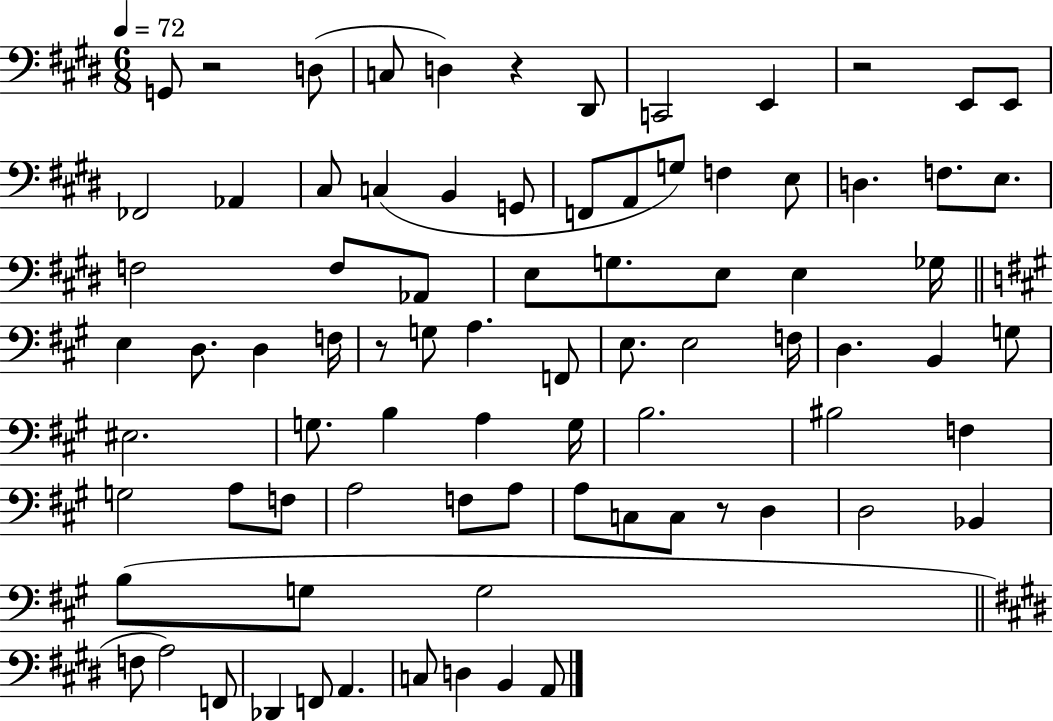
G2/e R/h D3/e C3/e D3/q R/q D#2/e C2/h E2/q R/h E2/e E2/e Fb2/h Ab2/q C#3/e C3/q B2/q G2/e F2/e A2/e G3/e F3/q E3/e D3/q. F3/e. E3/e. F3/h F3/e Ab2/e E3/e G3/e. E3/e E3/q Gb3/s E3/q D3/e. D3/q F3/s R/e G3/e A3/q. F2/e E3/e. E3/h F3/s D3/q. B2/q G3/e E#3/h. G3/e. B3/q A3/q G3/s B3/h. B#3/h F3/q G3/h A3/e F3/e A3/h F3/e A3/e A3/e C3/e C3/e R/e D3/q D3/h Bb2/q B3/e G3/e G3/h F3/e A3/h F2/e Db2/q F2/e A2/q. C3/e D3/q B2/q A2/e